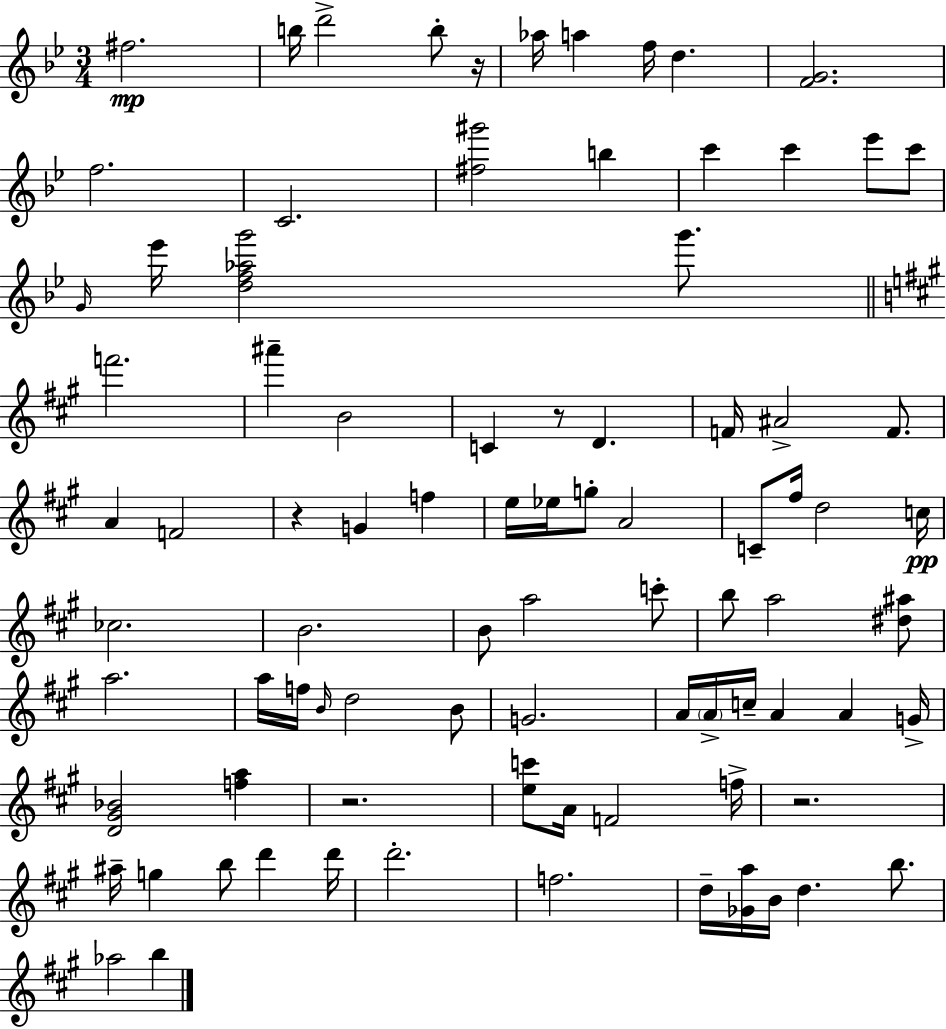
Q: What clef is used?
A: treble